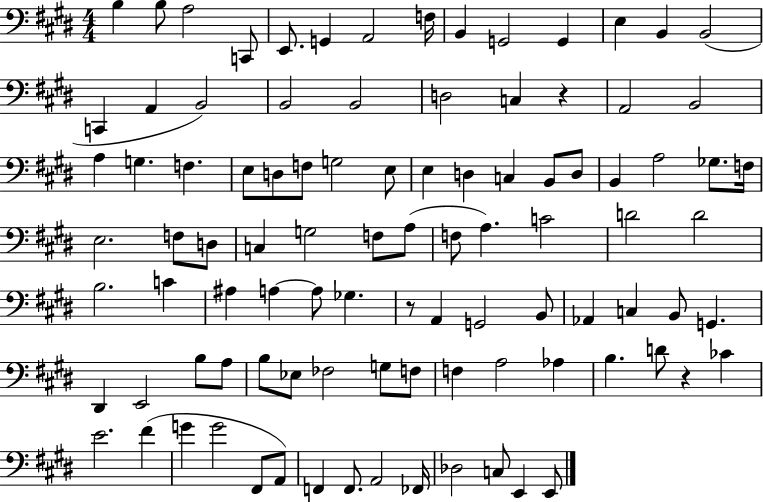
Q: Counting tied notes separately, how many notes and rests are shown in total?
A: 97